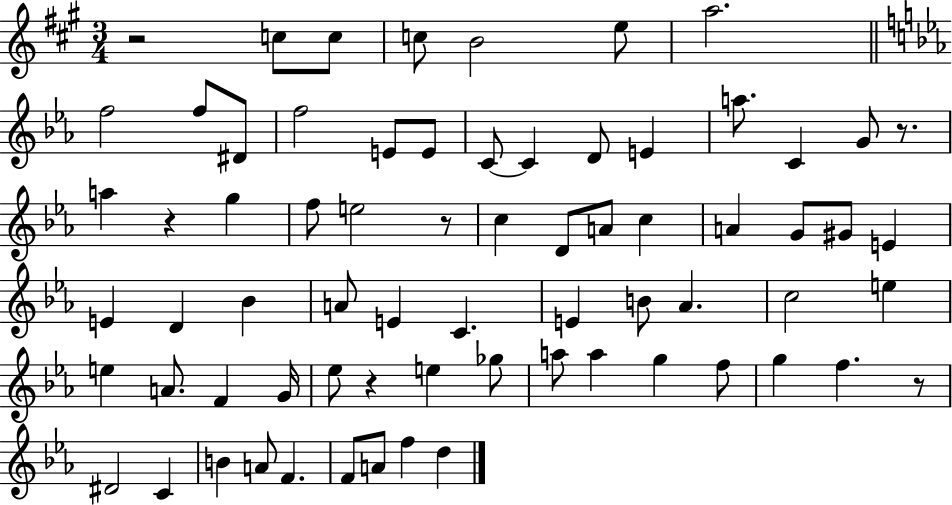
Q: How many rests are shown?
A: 6